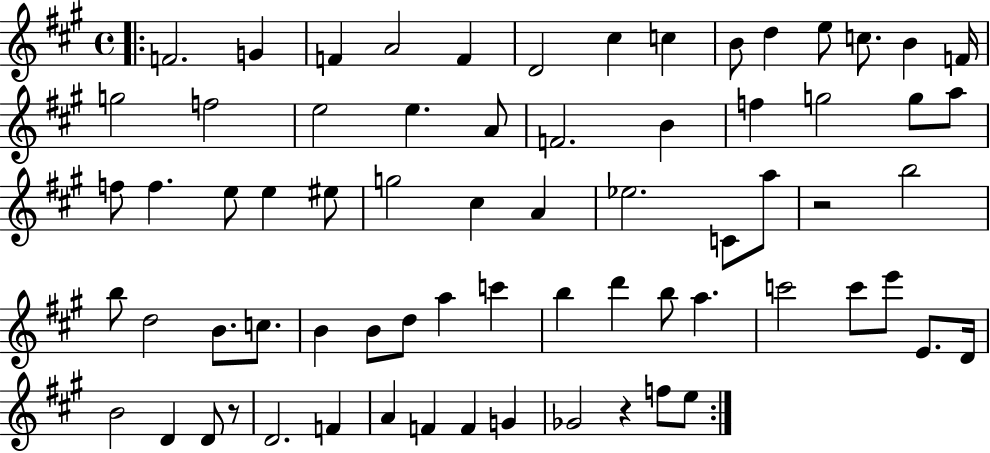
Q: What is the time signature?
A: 4/4